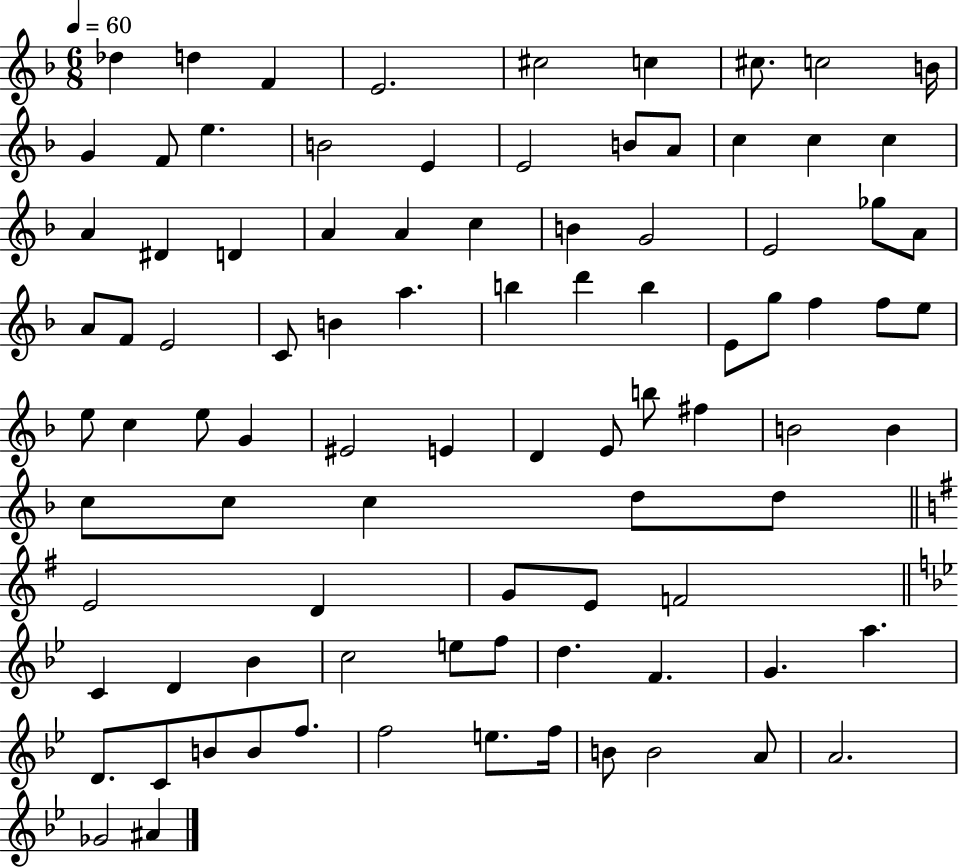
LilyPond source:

{
  \clef treble
  \numericTimeSignature
  \time 6/8
  \key f \major
  \tempo 4 = 60
  des''4 d''4 f'4 | e'2. | cis''2 c''4 | cis''8. c''2 b'16 | \break g'4 f'8 e''4. | b'2 e'4 | e'2 b'8 a'8 | c''4 c''4 c''4 | \break a'4 dis'4 d'4 | a'4 a'4 c''4 | b'4 g'2 | e'2 ges''8 a'8 | \break a'8 f'8 e'2 | c'8 b'4 a''4. | b''4 d'''4 b''4 | e'8 g''8 f''4 f''8 e''8 | \break e''8 c''4 e''8 g'4 | eis'2 e'4 | d'4 e'8 b''8 fis''4 | b'2 b'4 | \break c''8 c''8 c''4 d''8 d''8 | \bar "||" \break \key e \minor e'2 d'4 | g'8 e'8 f'2 | \bar "||" \break \key bes \major c'4 d'4 bes'4 | c''2 e''8 f''8 | d''4. f'4. | g'4. a''4. | \break d'8. c'8 b'8 b'8 f''8. | f''2 e''8. f''16 | b'8 b'2 a'8 | a'2. | \break ges'2 ais'4 | \bar "|."
}